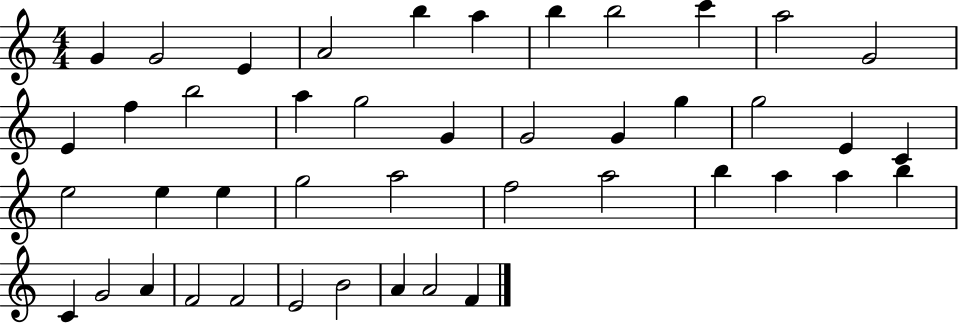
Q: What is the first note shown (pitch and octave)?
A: G4